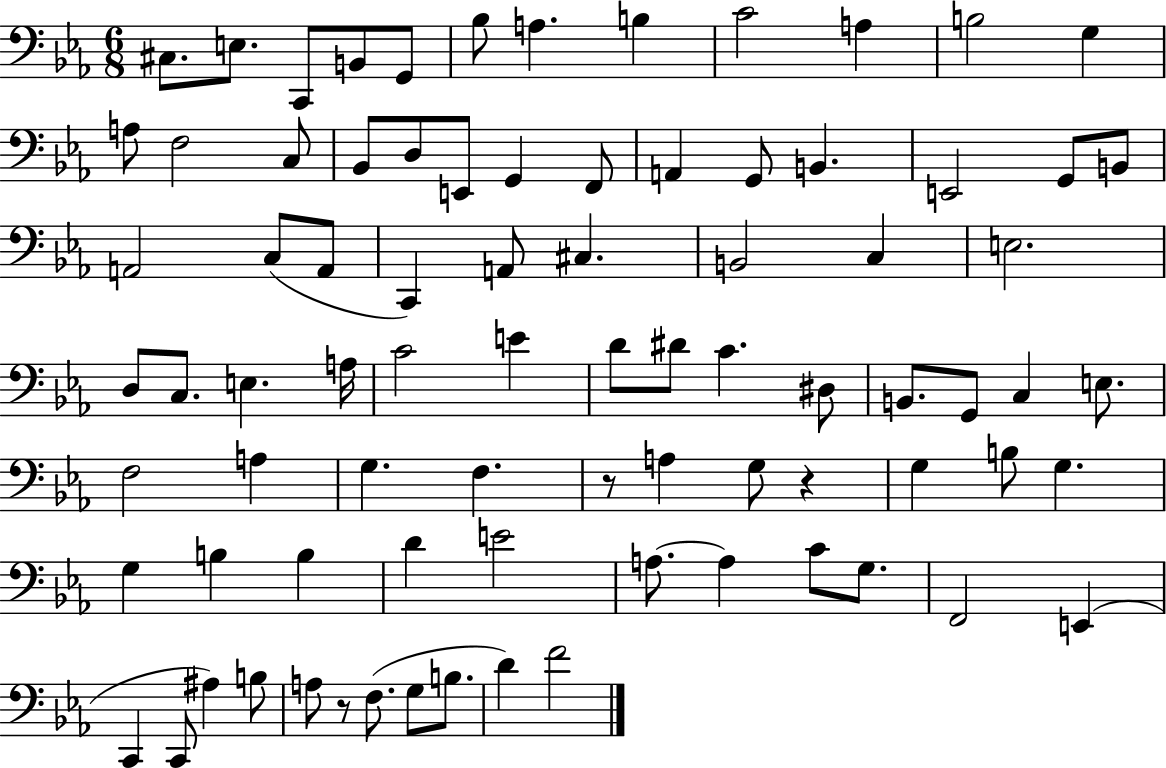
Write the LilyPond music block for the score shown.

{
  \clef bass
  \numericTimeSignature
  \time 6/8
  \key ees \major
  cis8. e8. c,8 b,8 g,8 | bes8 a4. b4 | c'2 a4 | b2 g4 | \break a8 f2 c8 | bes,8 d8 e,8 g,4 f,8 | a,4 g,8 b,4. | e,2 g,8 b,8 | \break a,2 c8( a,8 | c,4) a,8 cis4. | b,2 c4 | e2. | \break d8 c8. e4. a16 | c'2 e'4 | d'8 dis'8 c'4. dis8 | b,8. g,8 c4 e8. | \break f2 a4 | g4. f4. | r8 a4 g8 r4 | g4 b8 g4. | \break g4 b4 b4 | d'4 e'2 | a8.~ a4 c'8 g8. | f,2 e,4( | \break c,4 c,8 ais4) b8 | a8 r8 f8.( g8 b8. | d'4) f'2 | \bar "|."
}